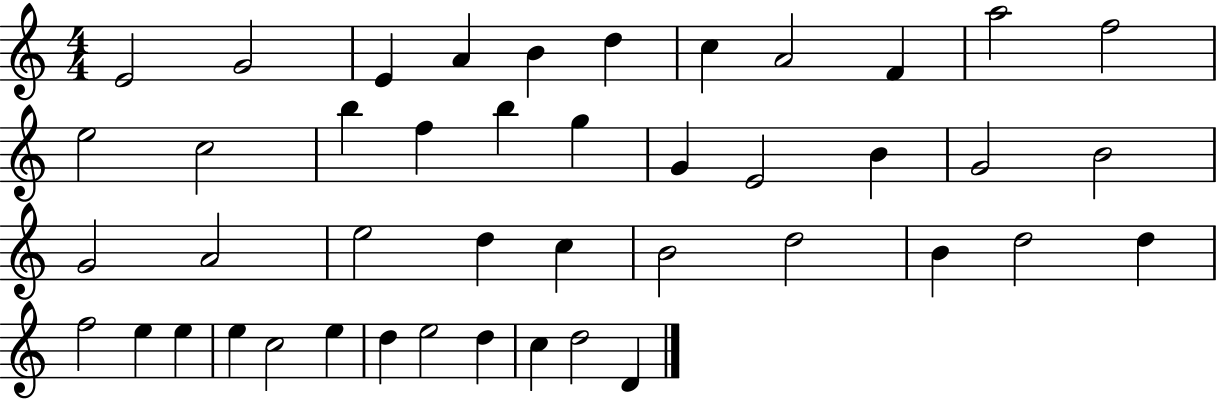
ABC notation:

X:1
T:
M:4/4
L:1/8
K:C
E4 G4 | E2 A2 B2 d2 | c2 A4 F2 | a4 f4 |
e4 c4 | b2 f2 b2 g2 | G2 E4 B2 | G4 B4 |
G4 A4 | e4 d2 c2 | B4 d4 | B2 d4 d2 |
f4 e2 e2 | e2 c4 e2 | d2 e4 d2 | c2 d4 D2 |]